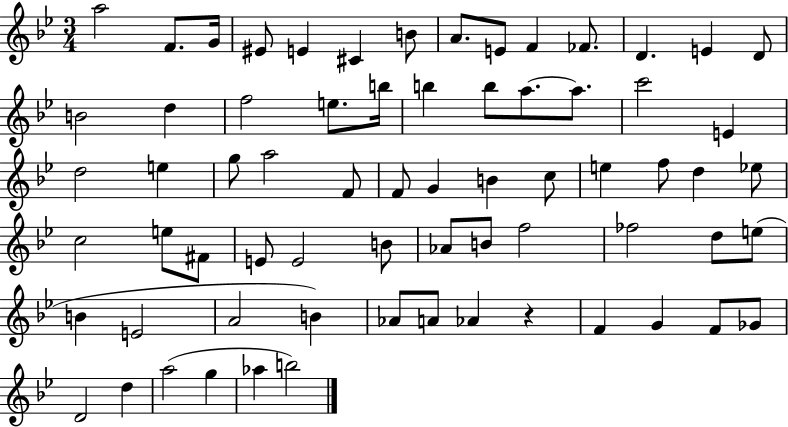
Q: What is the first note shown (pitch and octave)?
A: A5